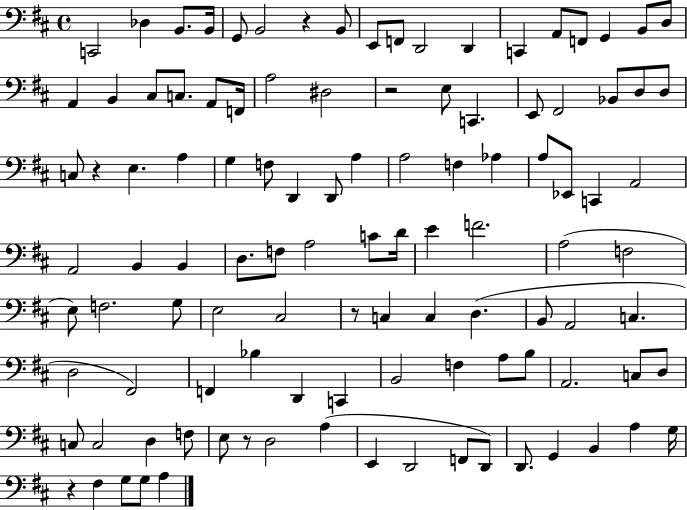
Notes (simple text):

C2/h Db3/q B2/e. B2/s G2/e B2/h R/q B2/e E2/e F2/e D2/h D2/q C2/q A2/e F2/e G2/q B2/e D3/e A2/q B2/q C#3/e C3/e. A2/e F2/s A3/h D#3/h R/h E3/e C2/q. E2/e F#2/h Bb2/e D3/e D3/e C3/e R/q E3/q. A3/q G3/q F3/e D2/q D2/e A3/q A3/h F3/q Ab3/q A3/e Eb2/e C2/q A2/h A2/h B2/q B2/q D3/e. F3/e A3/h C4/e D4/s E4/q F4/h. A3/h F3/h E3/e F3/h. G3/e E3/h C#3/h R/e C3/q C3/q D3/q. B2/e A2/h C3/q. D3/h F#2/h F2/q Bb3/q D2/q C2/q B2/h F3/q A3/e B3/e A2/h. C3/e D3/e C3/e C3/h D3/q F3/e E3/e R/e D3/h A3/q E2/q D2/h F2/e D2/e D2/e. G2/q B2/q A3/q G3/s R/q F#3/q G3/e G3/e A3/q